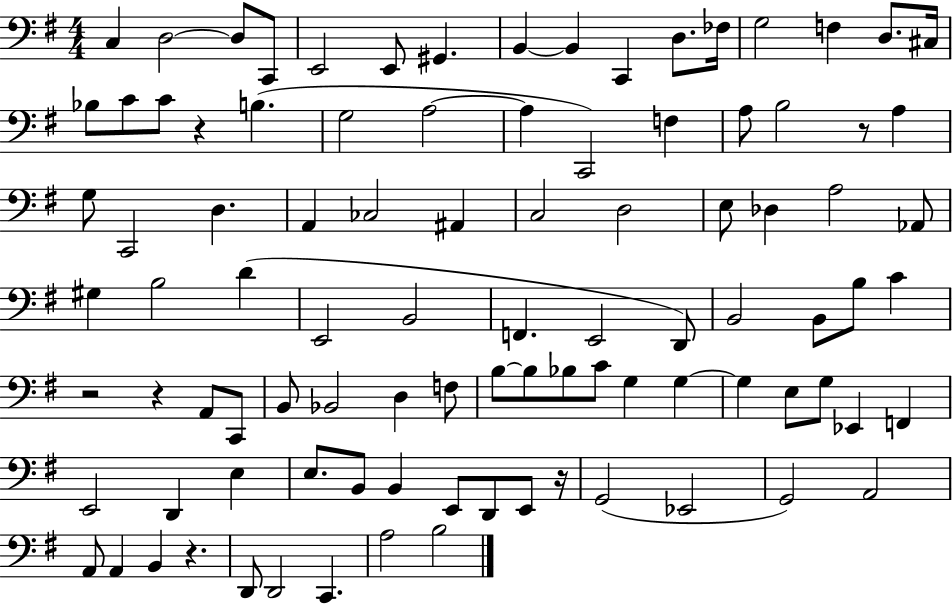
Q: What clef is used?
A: bass